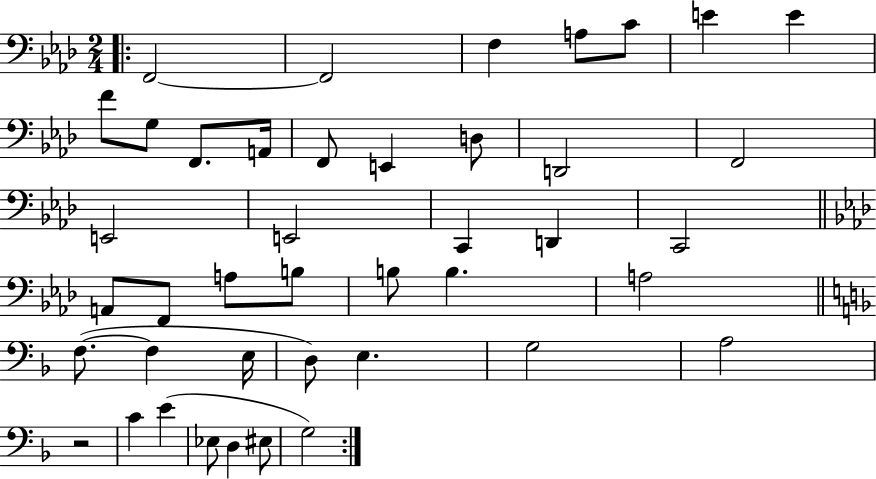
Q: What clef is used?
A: bass